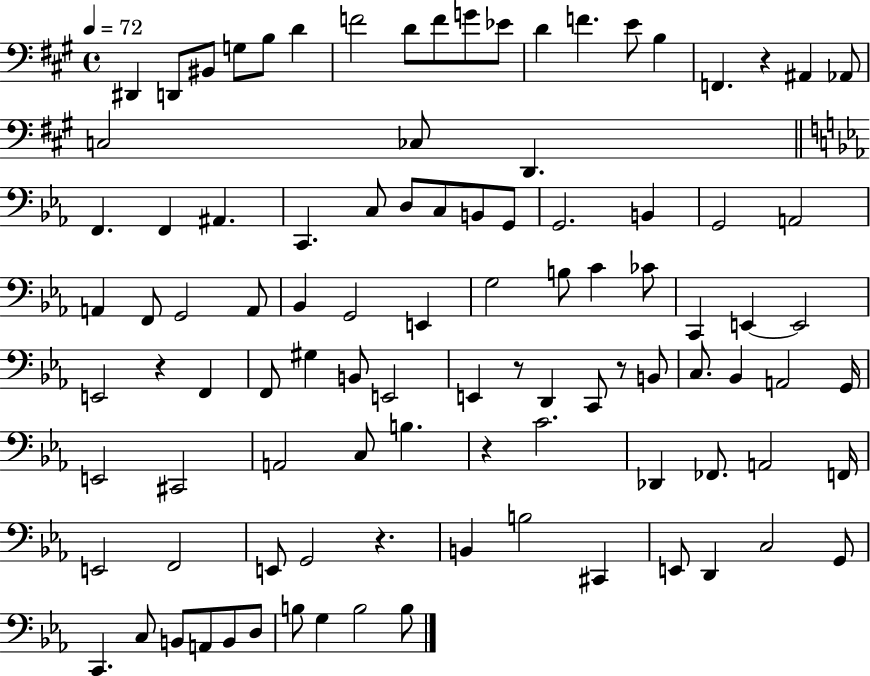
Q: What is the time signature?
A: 4/4